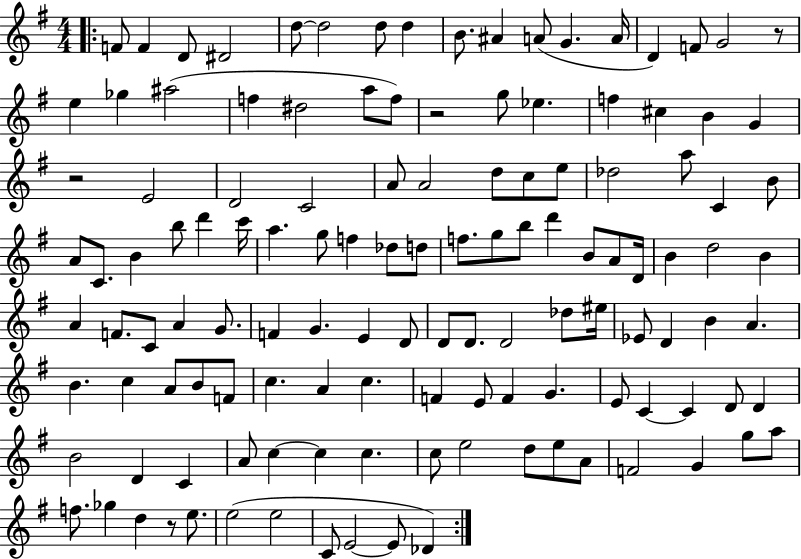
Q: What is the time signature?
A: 4/4